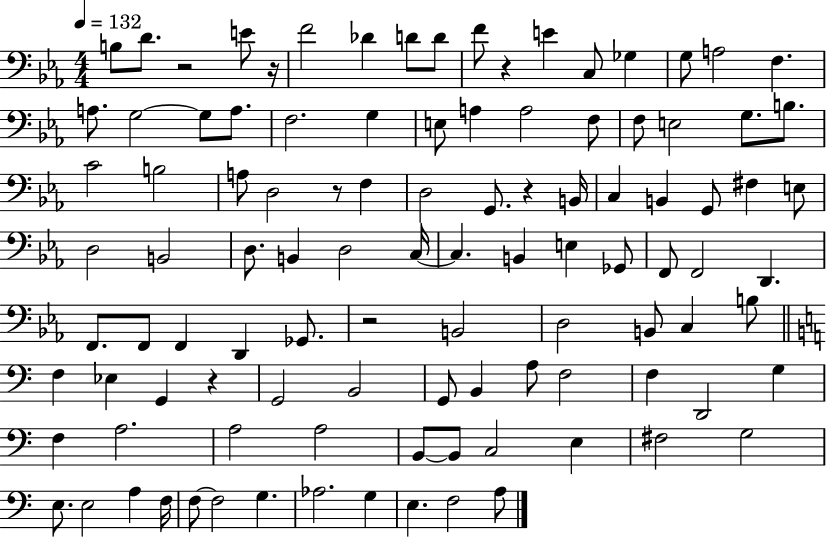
{
  \clef bass
  \numericTimeSignature
  \time 4/4
  \key ees \major
  \tempo 4 = 132
  b8 d'8. r2 e'8 r16 | f'2 des'4 d'8 d'8 | f'8 r4 e'4 c8 ges4 | g8 a2 f4. | \break a8. g2~ g8 a8. | f2. g4 | e8 a4 a2 f8 | f8 e2 g8. b8. | \break c'2 b2 | a8 d2 r8 f4 | d2 g,8. r4 b,16 | c4 b,4 g,8 fis4 e8 | \break d2 b,2 | d8. b,4 d2 c16~ | c4. b,4 e4 ges,8 | f,8 f,2 d,4. | \break f,8. f,8 f,4 d,4 ges,8. | r2 b,2 | d2 b,8 c4 b8 | \bar "||" \break \key a \minor f4 ees4 g,4 r4 | g,2 b,2 | g,8 b,4 a8 f2 | f4 d,2 g4 | \break f4 a2. | a2 a2 | b,8~ b,8 c2 e4 | fis2 g2 | \break e8. e2 a4 f16 | f8~ f2 g4. | aes2. g4 | e4. f2 a8 | \break \bar "|."
}